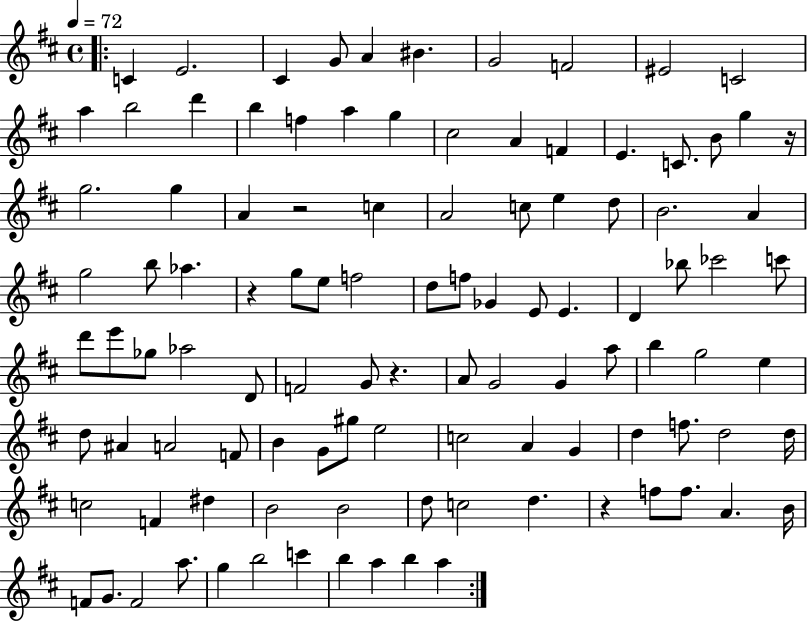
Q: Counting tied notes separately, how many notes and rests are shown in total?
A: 106